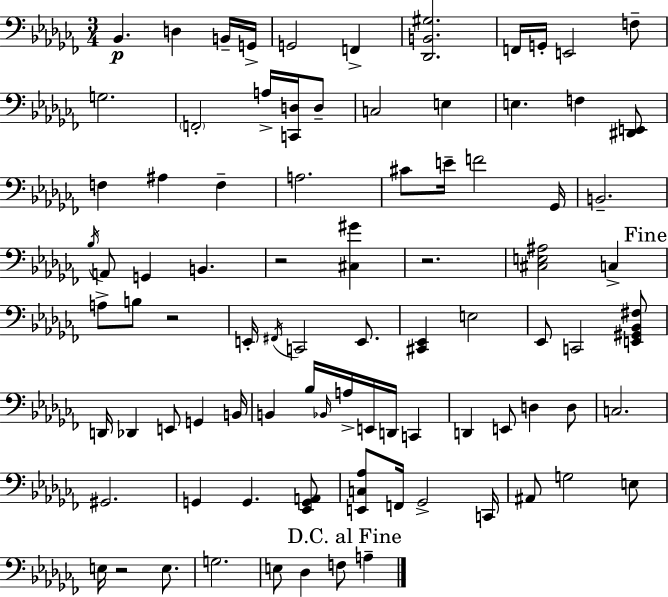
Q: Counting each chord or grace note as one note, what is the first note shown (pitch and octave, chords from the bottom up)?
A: Bb2